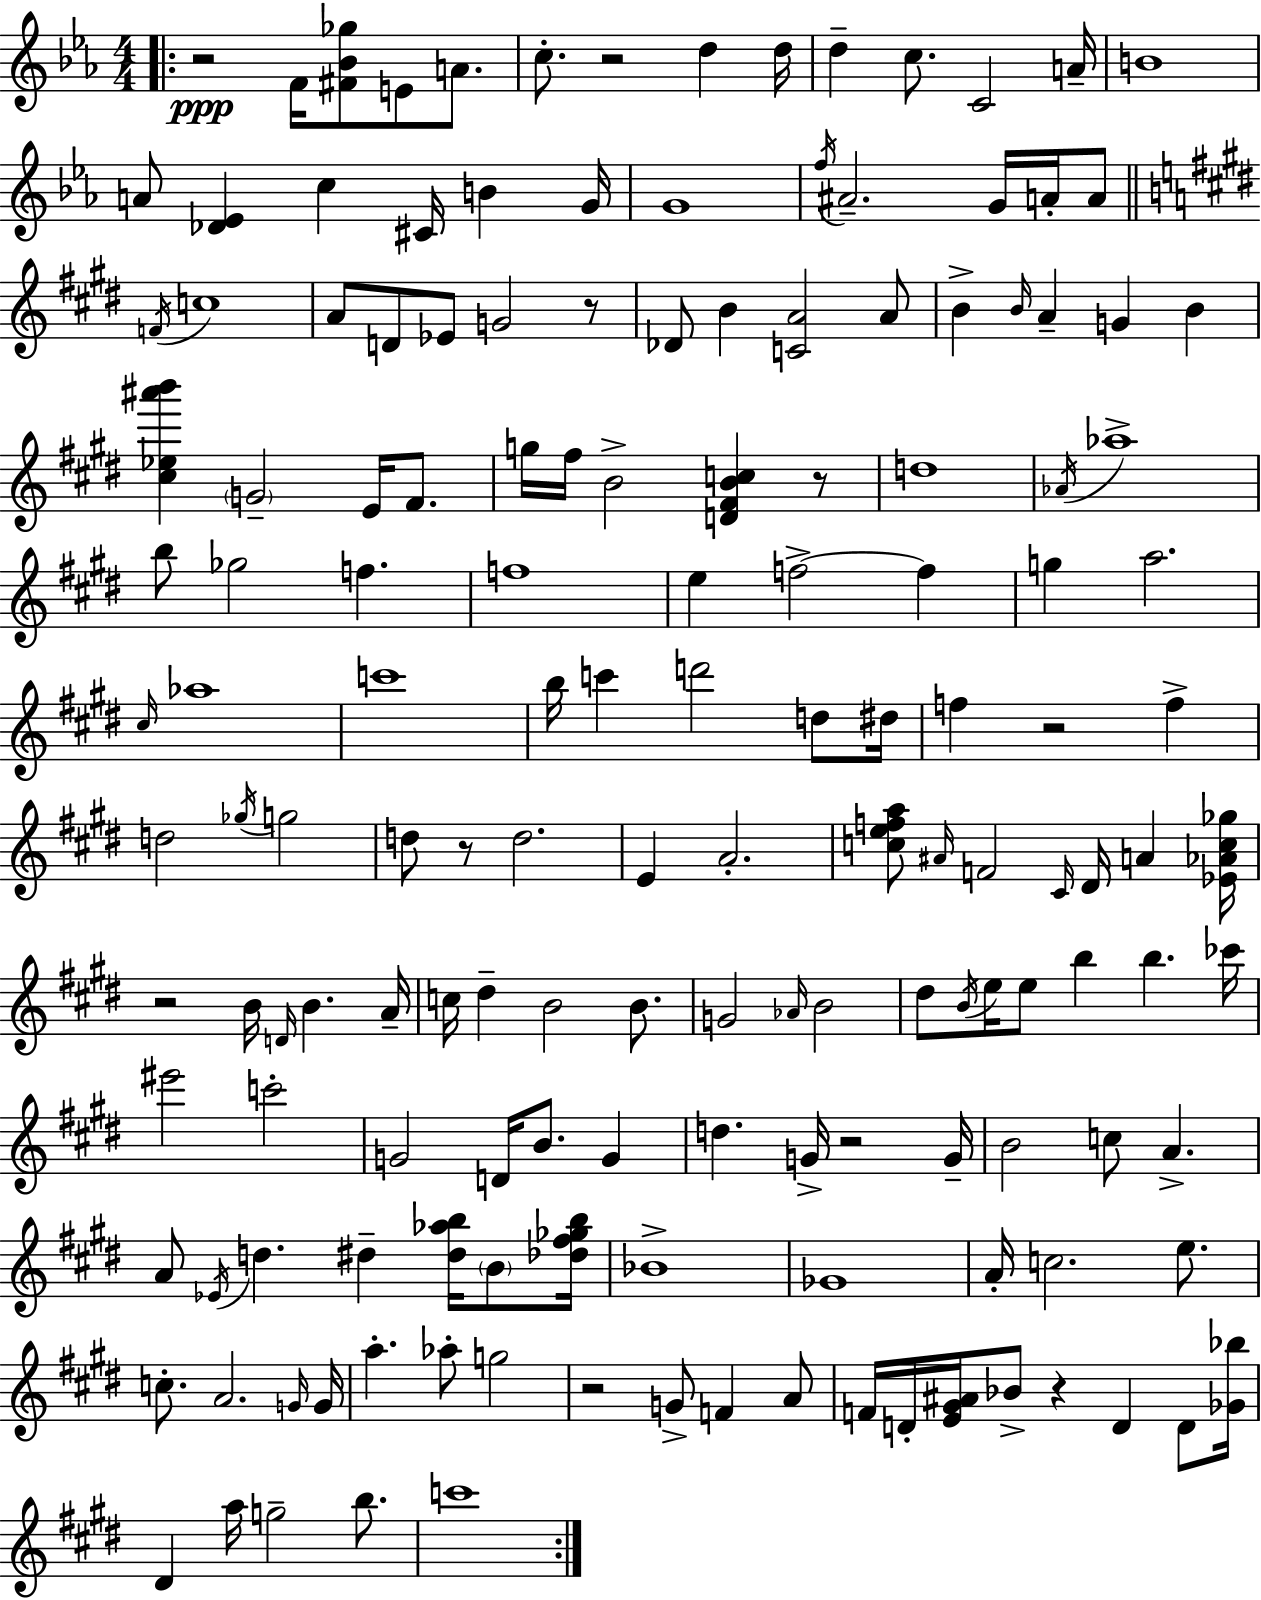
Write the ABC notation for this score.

X:1
T:
M:4/4
L:1/8
K:Cm
|: !ppp!z4 F/2 [^FB_g] =E =A3/2 | .c3/2 z4 d2 d/2 | !tenuto!d2 c3/2 C4 !tenuto!=A/2 | =B8 |
=A [_DE]2 c2 ^C/2 =B2 G/2 | G8 | {/f/2} !tenuto!^A6 G/2 .=A/2 =A ||
K:E
{/=F/2} =c8 | A =D _E =G4 z | _D B2 [=CA]4 A | !accent!B2 {B/2} !tenuto!A2 =G2 B2 |
[c_e^a'b']2 !tenuto!=G4 =E/2 F3/2 | =g/2 f/2 !accent!B4 [=DFB=c]2 z | =d8 | {/_A/2} !accent!_a8 |
b _g4 =f3 | =f8 | e2 !accent!=f4- =f2 | =g2 a6 |
{c/2} _a8 | =c'8 | b/2 =c'2 =d'4 =d ^d/2 | =f2 z4 !accent!=f2 |
=d4 {/_g/2} =g4 | =d z =d6 | E2 .A6 | [=ce=fa] {^A/2} =F4 {^C/2} D/2 =A2 [_E_A=c_g]/2 |
z4 B/2 {=D/2} B3 !tenuto!A/2 | =c/2 !tenuto!d2 B4 B3/2 | =G4 {_A/2} B4 | d {/B/2} e/2 e b2 b3 _c'/2 |
^e'4 .=c'4 | =G4 =D/2 B3/2 =G2 | =d3 !accent!=G/2 z4 !tenuto!=G/2 | B4 =c !accent!A3 |
A {/_E/2} =d3 !tenuto!^d2 [^d_ab]/2 B [_df_gb]/2 | !accent!_B8 | _G8 | .A/2 =c6 e3/2 |
.=c3/2 A6 {=G/2} =G/2 | .a3 ._a =g4 | z4 !accent!=G =F2 A | =F/2 .=D/2 [EG^A]/2 !accent!_B z2 =D2 =D [_G_b]/2 |
D2 a/2 !tenuto!=g4 b3/2 | =c'8 :|